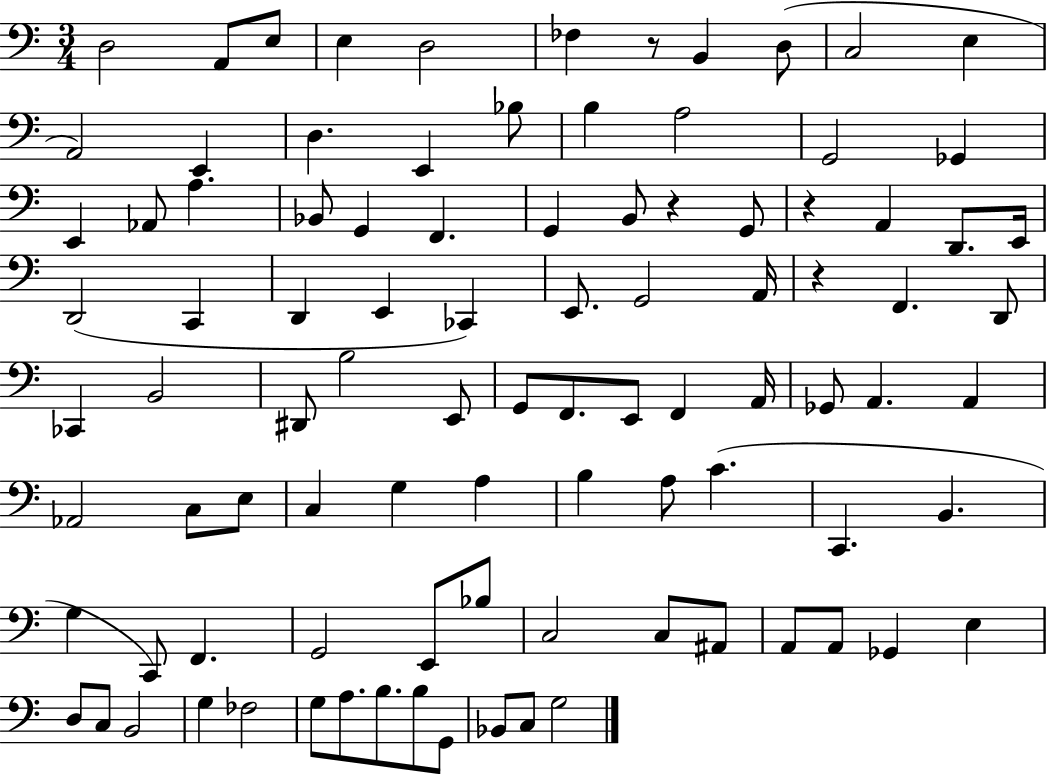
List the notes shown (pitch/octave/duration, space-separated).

D3/h A2/e E3/e E3/q D3/h Fb3/q R/e B2/q D3/e C3/h E3/q A2/h E2/q D3/q. E2/q Bb3/e B3/q A3/h G2/h Gb2/q E2/q Ab2/e A3/q. Bb2/e G2/q F2/q. G2/q B2/e R/q G2/e R/q A2/q D2/e. E2/s D2/h C2/q D2/q E2/q Cb2/q E2/e. G2/h A2/s R/q F2/q. D2/e Cb2/q B2/h D#2/e B3/h E2/e G2/e F2/e. E2/e F2/q A2/s Gb2/e A2/q. A2/q Ab2/h C3/e E3/e C3/q G3/q A3/q B3/q A3/e C4/q. C2/q. B2/q. G3/q C2/e F2/q. G2/h E2/e Bb3/e C3/h C3/e A#2/e A2/e A2/e Gb2/q E3/q D3/e C3/e B2/h G3/q Fb3/h G3/e A3/e. B3/e. B3/e G2/e Bb2/e C3/e G3/h